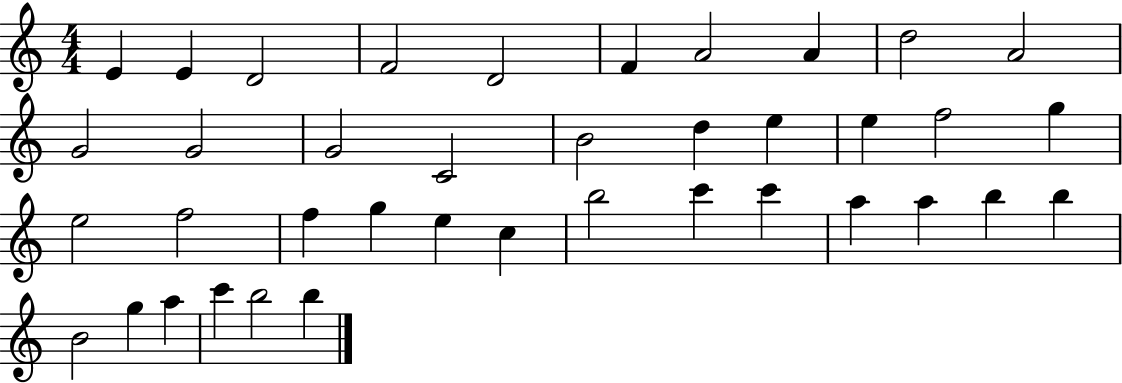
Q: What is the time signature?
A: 4/4